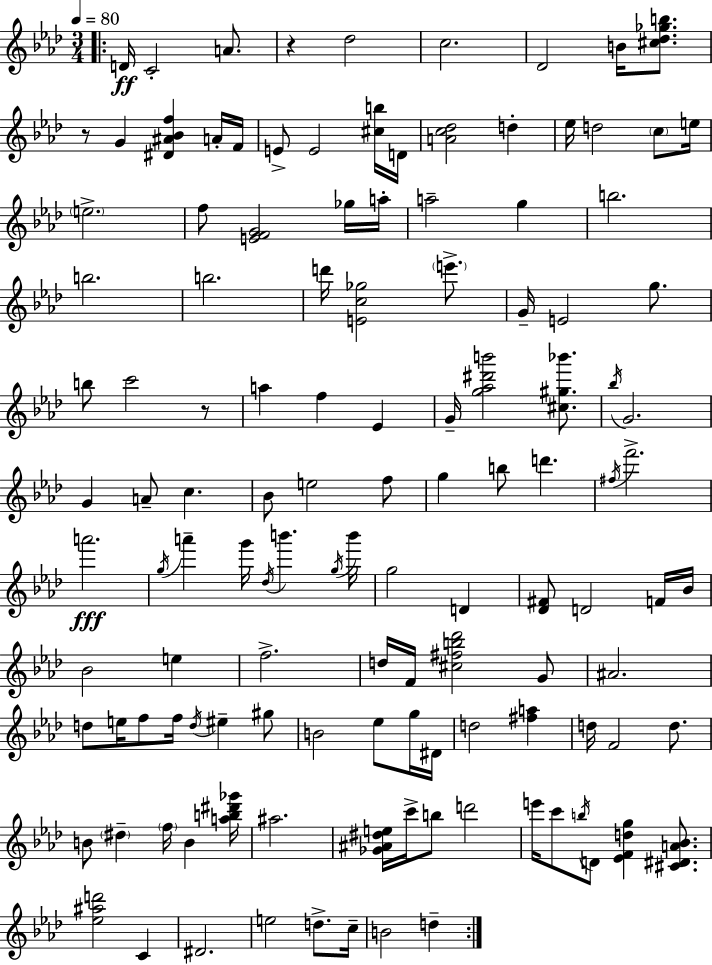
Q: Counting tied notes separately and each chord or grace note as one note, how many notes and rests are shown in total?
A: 124